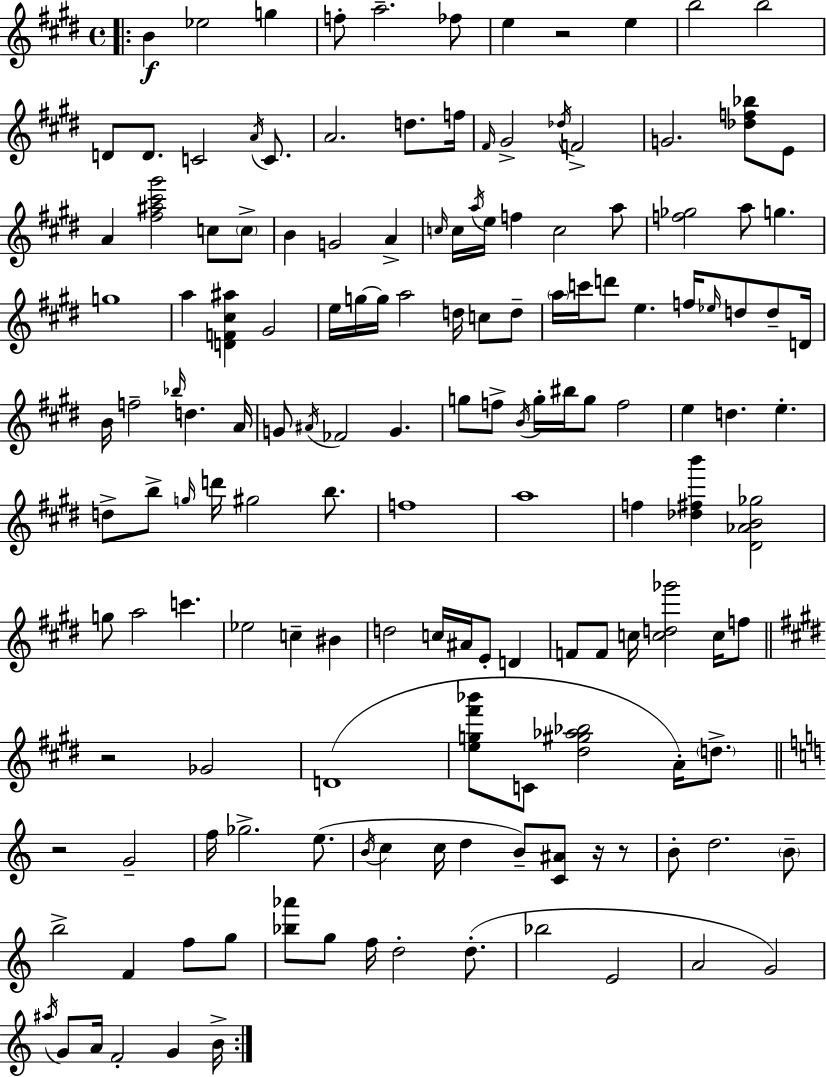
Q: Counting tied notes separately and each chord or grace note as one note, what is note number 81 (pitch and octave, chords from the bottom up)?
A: E5